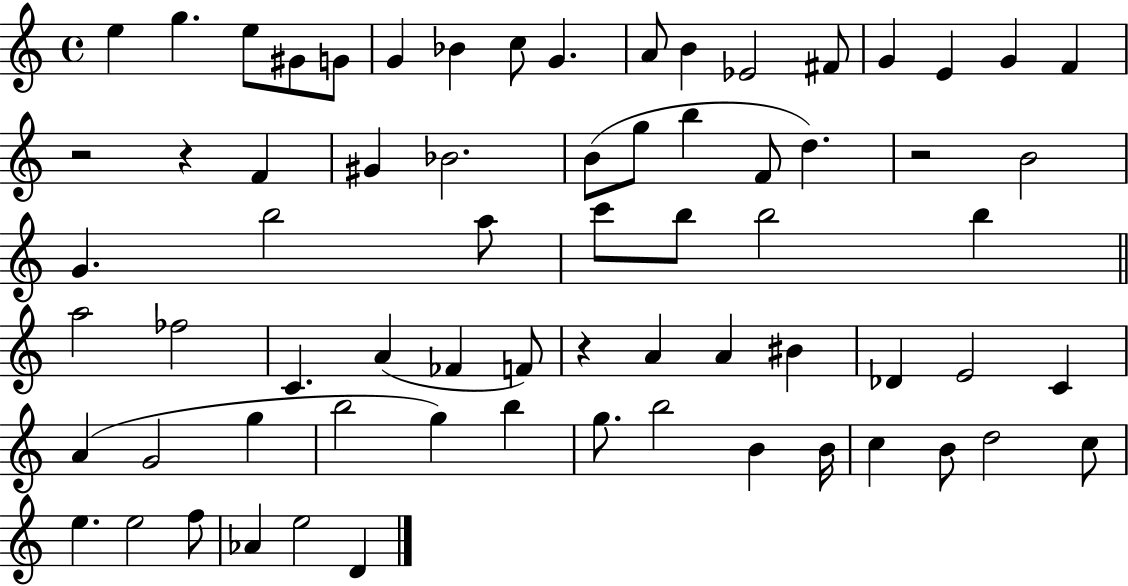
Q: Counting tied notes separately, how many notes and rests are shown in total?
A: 69